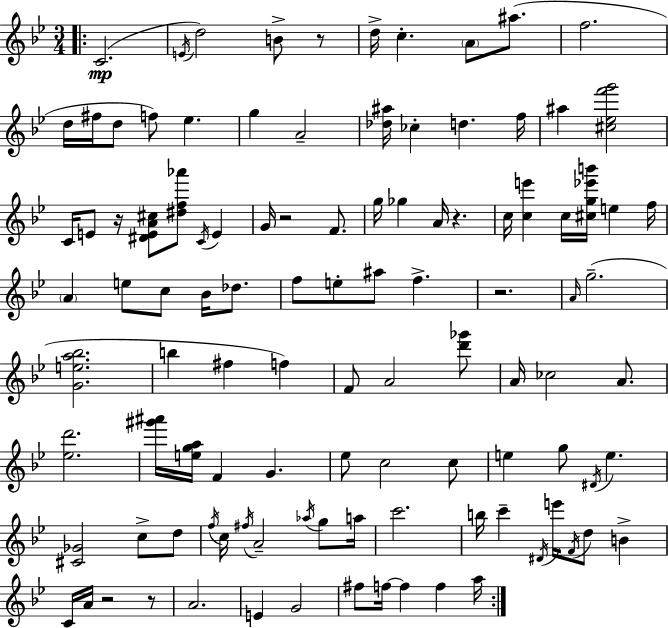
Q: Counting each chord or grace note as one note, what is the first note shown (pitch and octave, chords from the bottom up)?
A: C4